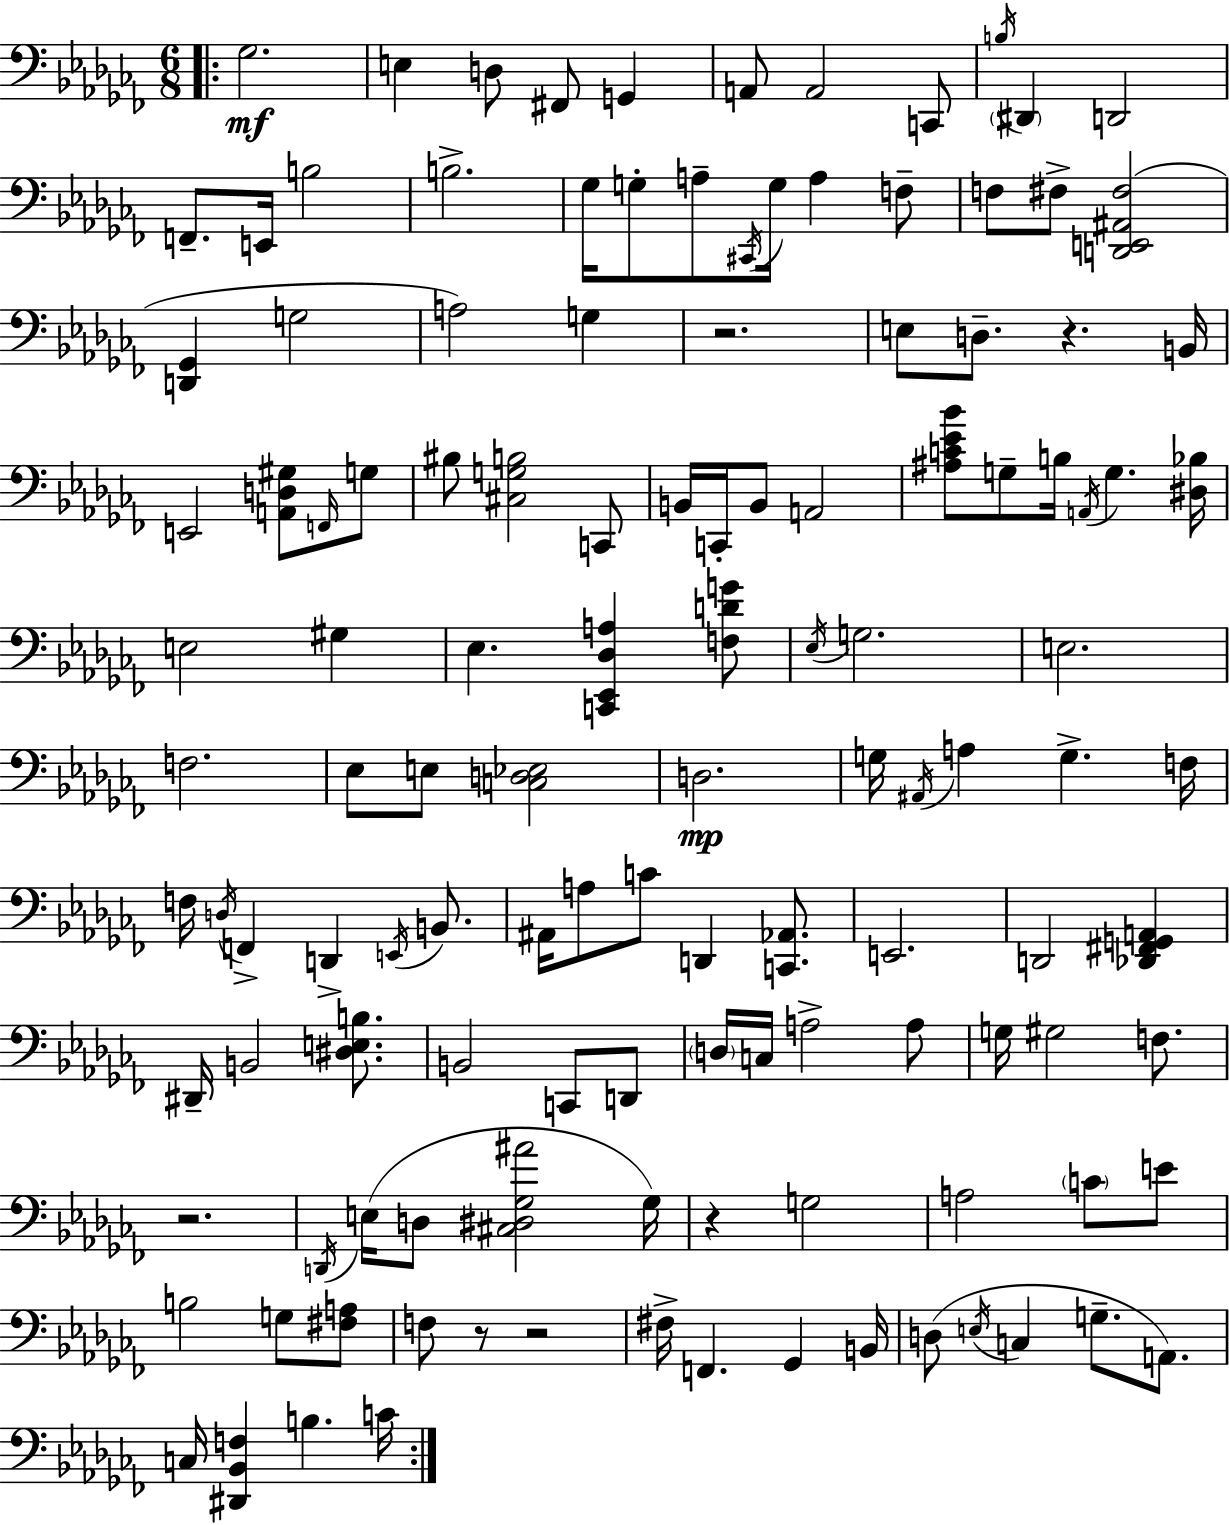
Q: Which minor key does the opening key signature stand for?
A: Ab minor